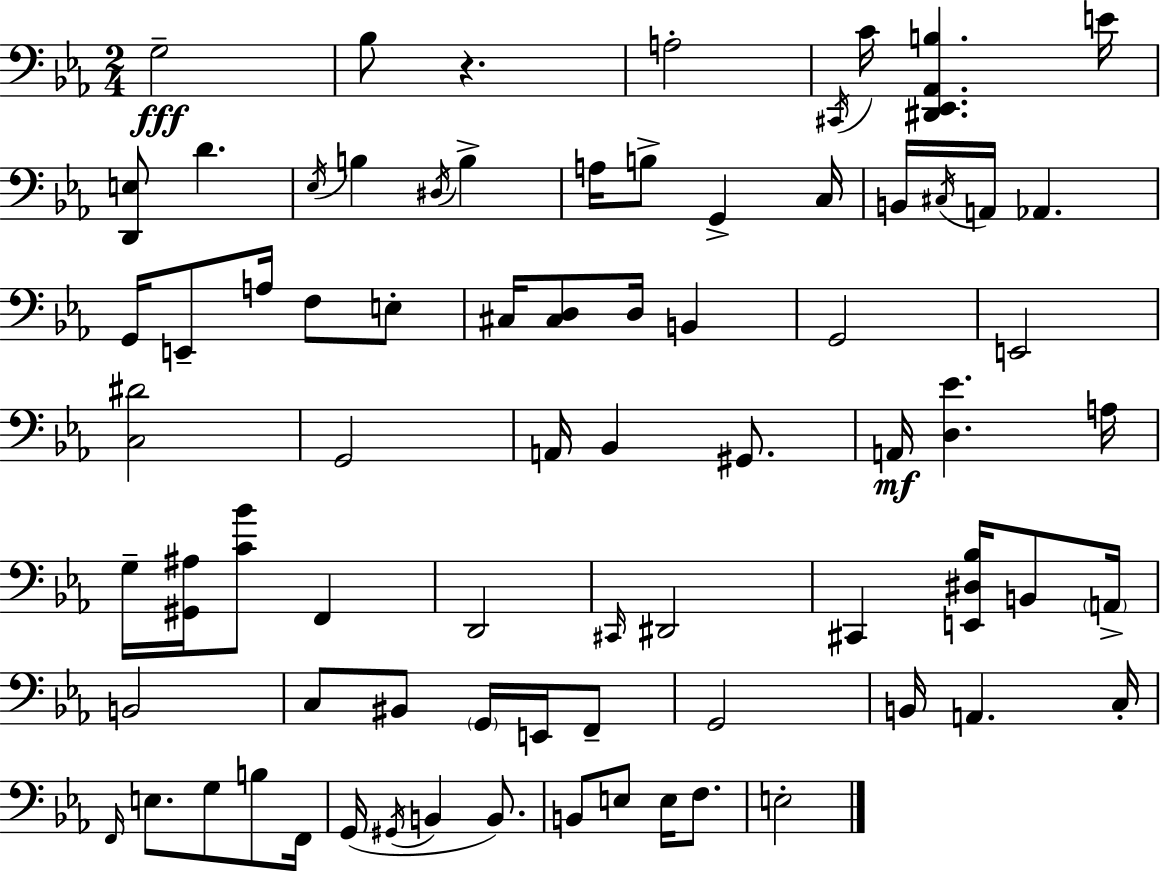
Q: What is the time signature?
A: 2/4